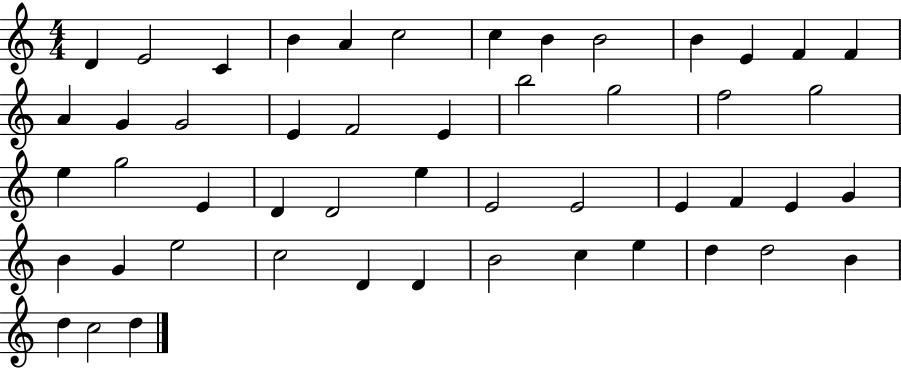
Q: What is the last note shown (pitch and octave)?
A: D5